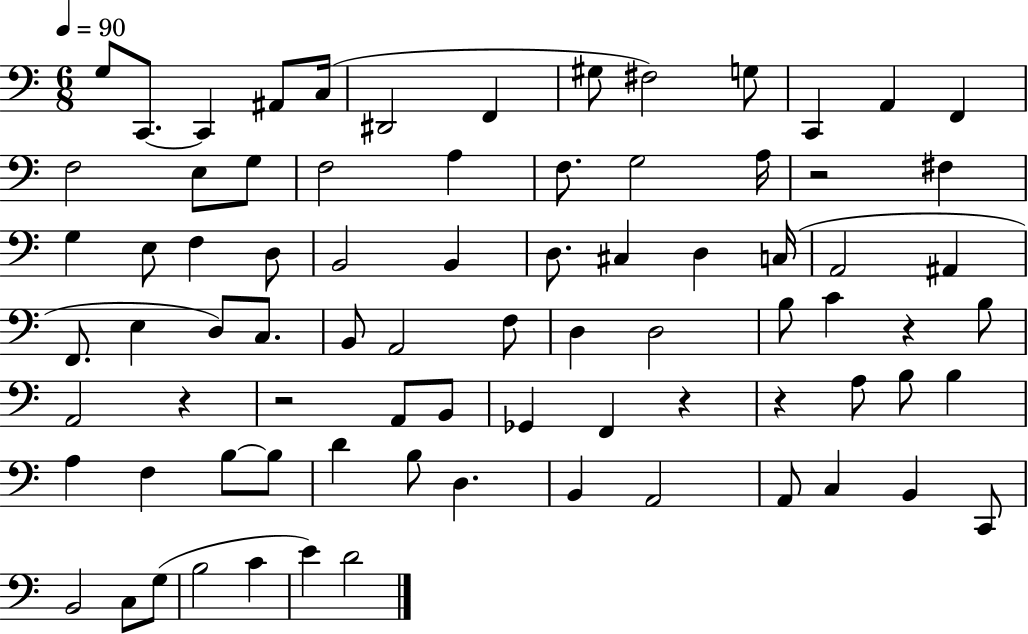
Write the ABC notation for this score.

X:1
T:
M:6/8
L:1/8
Q:1/4=90
K:C clef=bass
G, C,,3/2- C,,2 ^A,, (C,/2 | ^D,,4 F,,2 | ^G, ^F,4) =G, | C,,2 A,,2 F,,2 |
F,4 E, G, | F,4 A,2 | F,3/2 G,4 A,/2 | z4 ^F,2 |
G,2 E, F,2 D, | B,,4 B,,2 | D,3/2 ^C,2 D,2 (=C,/2 | A,,4 ^A,,2 |
F,,3/2 E,2 D,) C,3/2 | B,, A,,4 F, | D,2 D,4 | B, C2 z2 B, |
A,,4 z2 | z4 A,, B,, | _G,,2 F,,2 z2 | z2 A, B, B,2 |
A,2 F,2 B,- B, | D2 B, D,3 | B,,2 A,,4 | A,, C,2 B,,2 C,, |
B,,4 C, (G, | B,4 C2 | E2) D4 |]